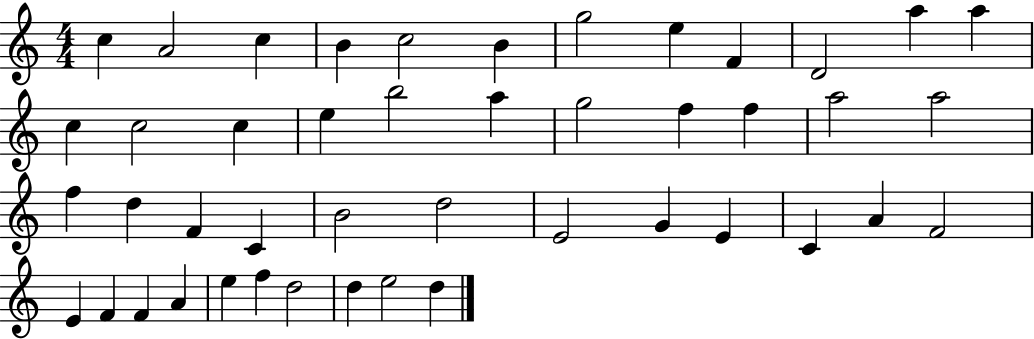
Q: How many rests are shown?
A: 0